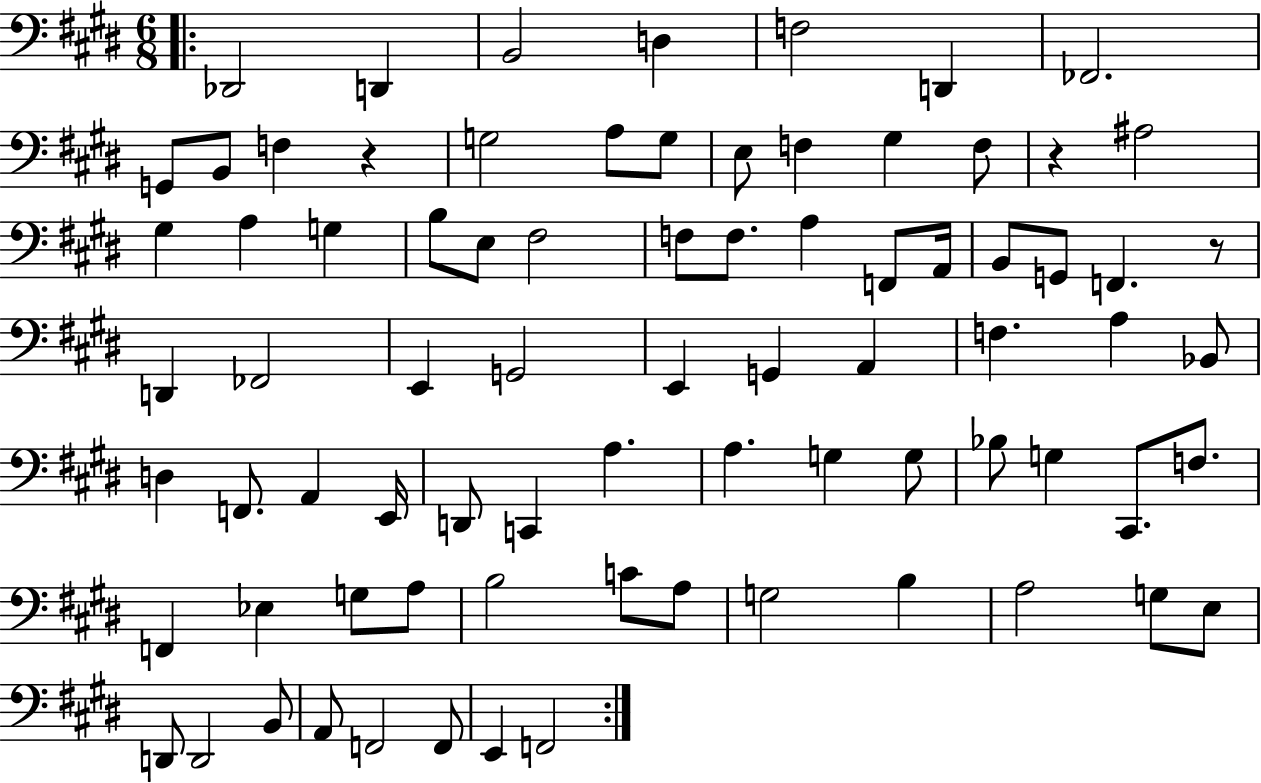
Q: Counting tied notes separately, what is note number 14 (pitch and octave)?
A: E3